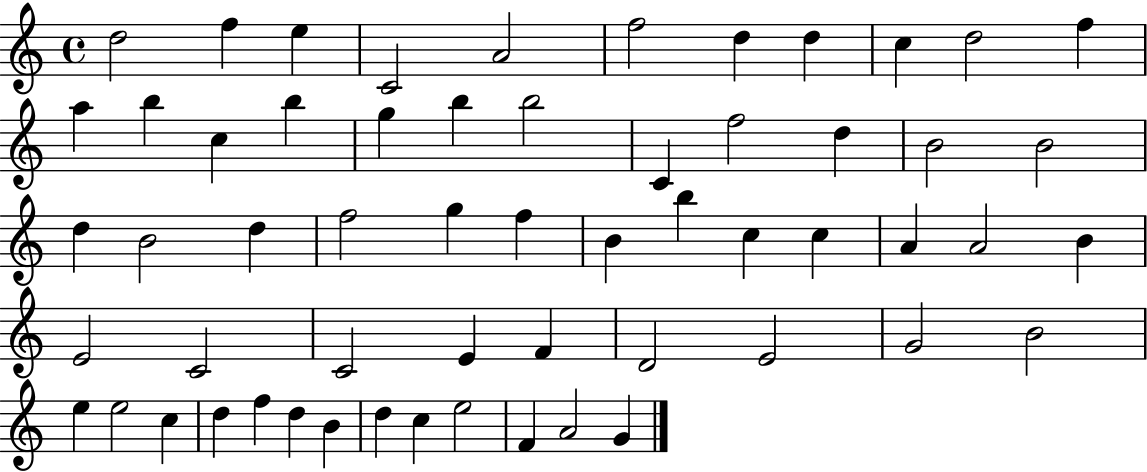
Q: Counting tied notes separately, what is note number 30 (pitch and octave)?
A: B4